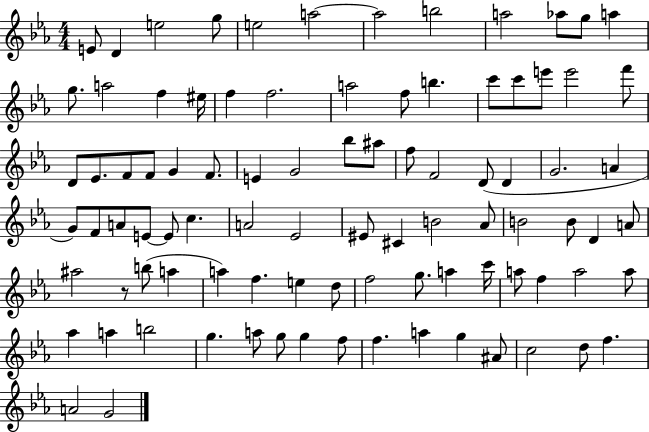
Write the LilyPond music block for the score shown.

{
  \clef treble
  \numericTimeSignature
  \time 4/4
  \key ees \major
  e'8 d'4 e''2 g''8 | e''2 a''2~ | a''2 b''2 | a''2 aes''8 g''8 a''4 | \break g''8. a''2 f''4 eis''16 | f''4 f''2. | a''2 f''8 b''4. | c'''8 c'''8 e'''8 e'''2 f'''8 | \break d'8 ees'8. f'8 f'8 g'4 f'8. | e'4 g'2 bes''8 ais''8 | f''8 f'2 d'8( d'4 | g'2. a'4 | \break g'8) f'8 a'8 e'8~ e'8 c''4. | a'2 ees'2 | eis'8 cis'4 b'2 aes'8 | b'2 b'8 d'4 a'8 | \break ais''2 r8 b''8( a''4 | a''4) f''4. e''4 d''8 | f''2 g''8. a''4 c'''16 | a''8 f''4 a''2 a''8 | \break aes''4 a''4 b''2 | g''4. a''8 g''8 g''4 f''8 | f''4. a''4 g''4 ais'8 | c''2 d''8 f''4. | \break a'2 g'2 | \bar "|."
}